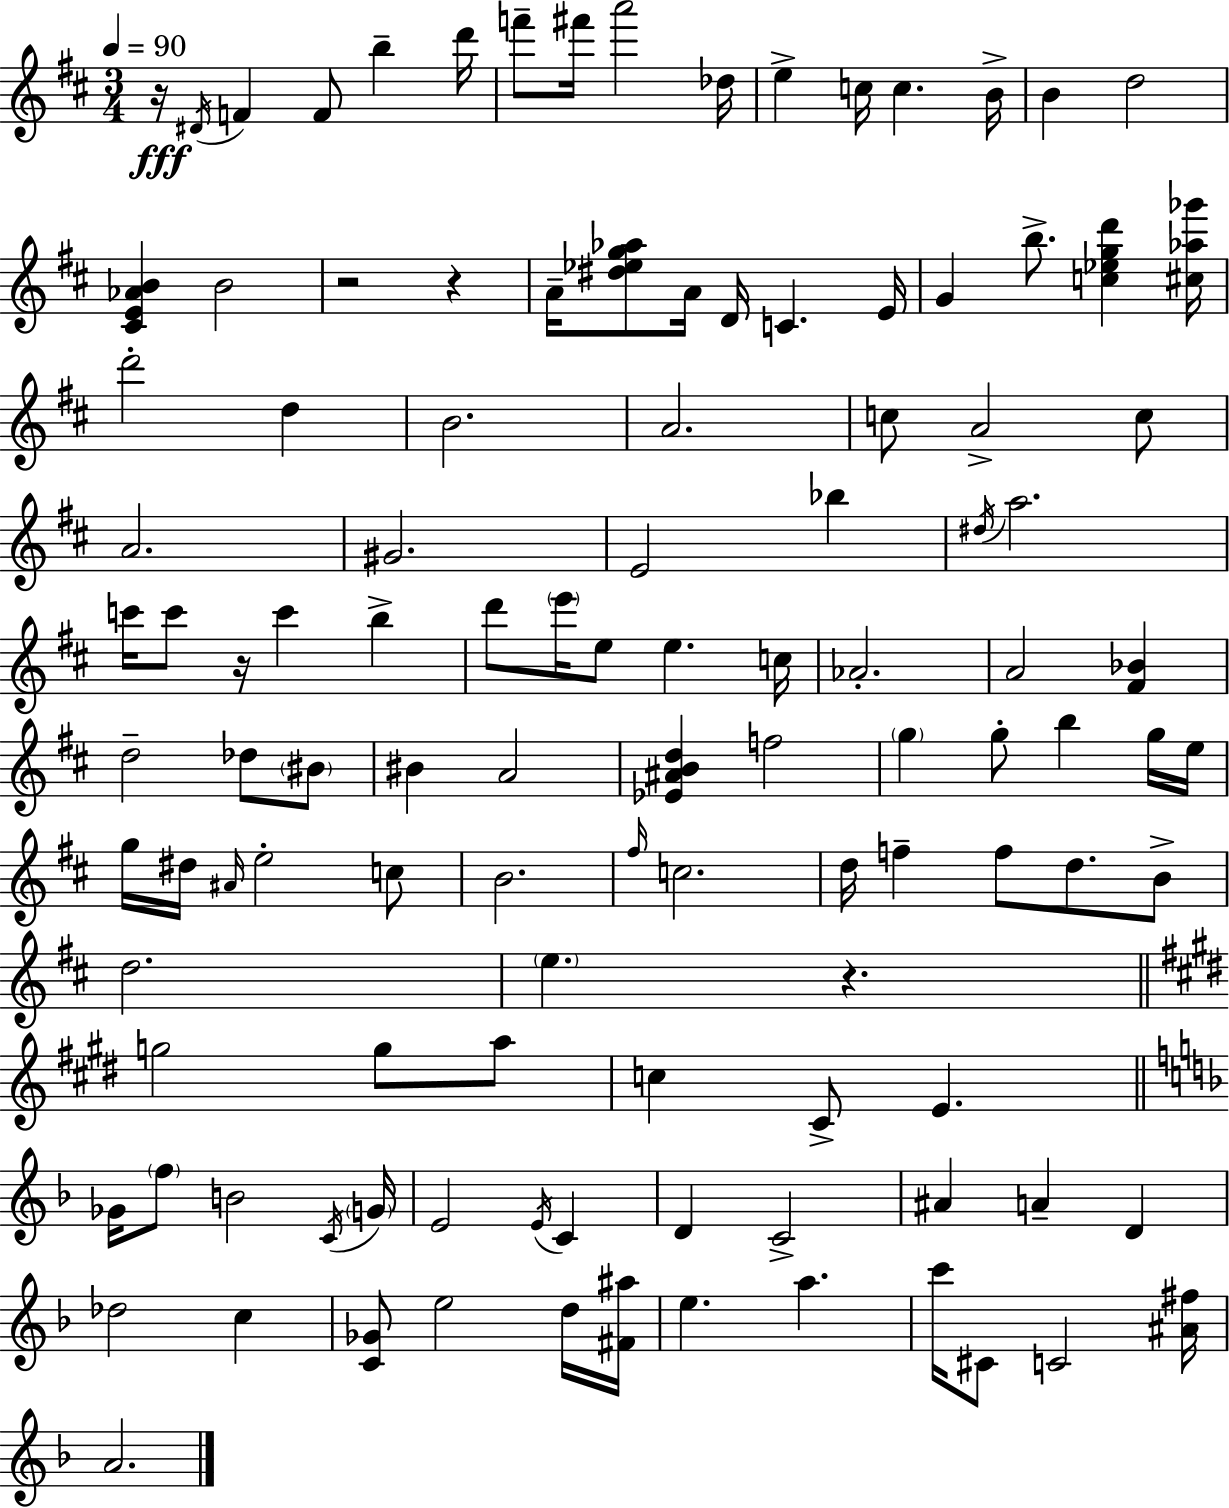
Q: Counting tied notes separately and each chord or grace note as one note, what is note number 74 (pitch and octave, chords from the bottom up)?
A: F5